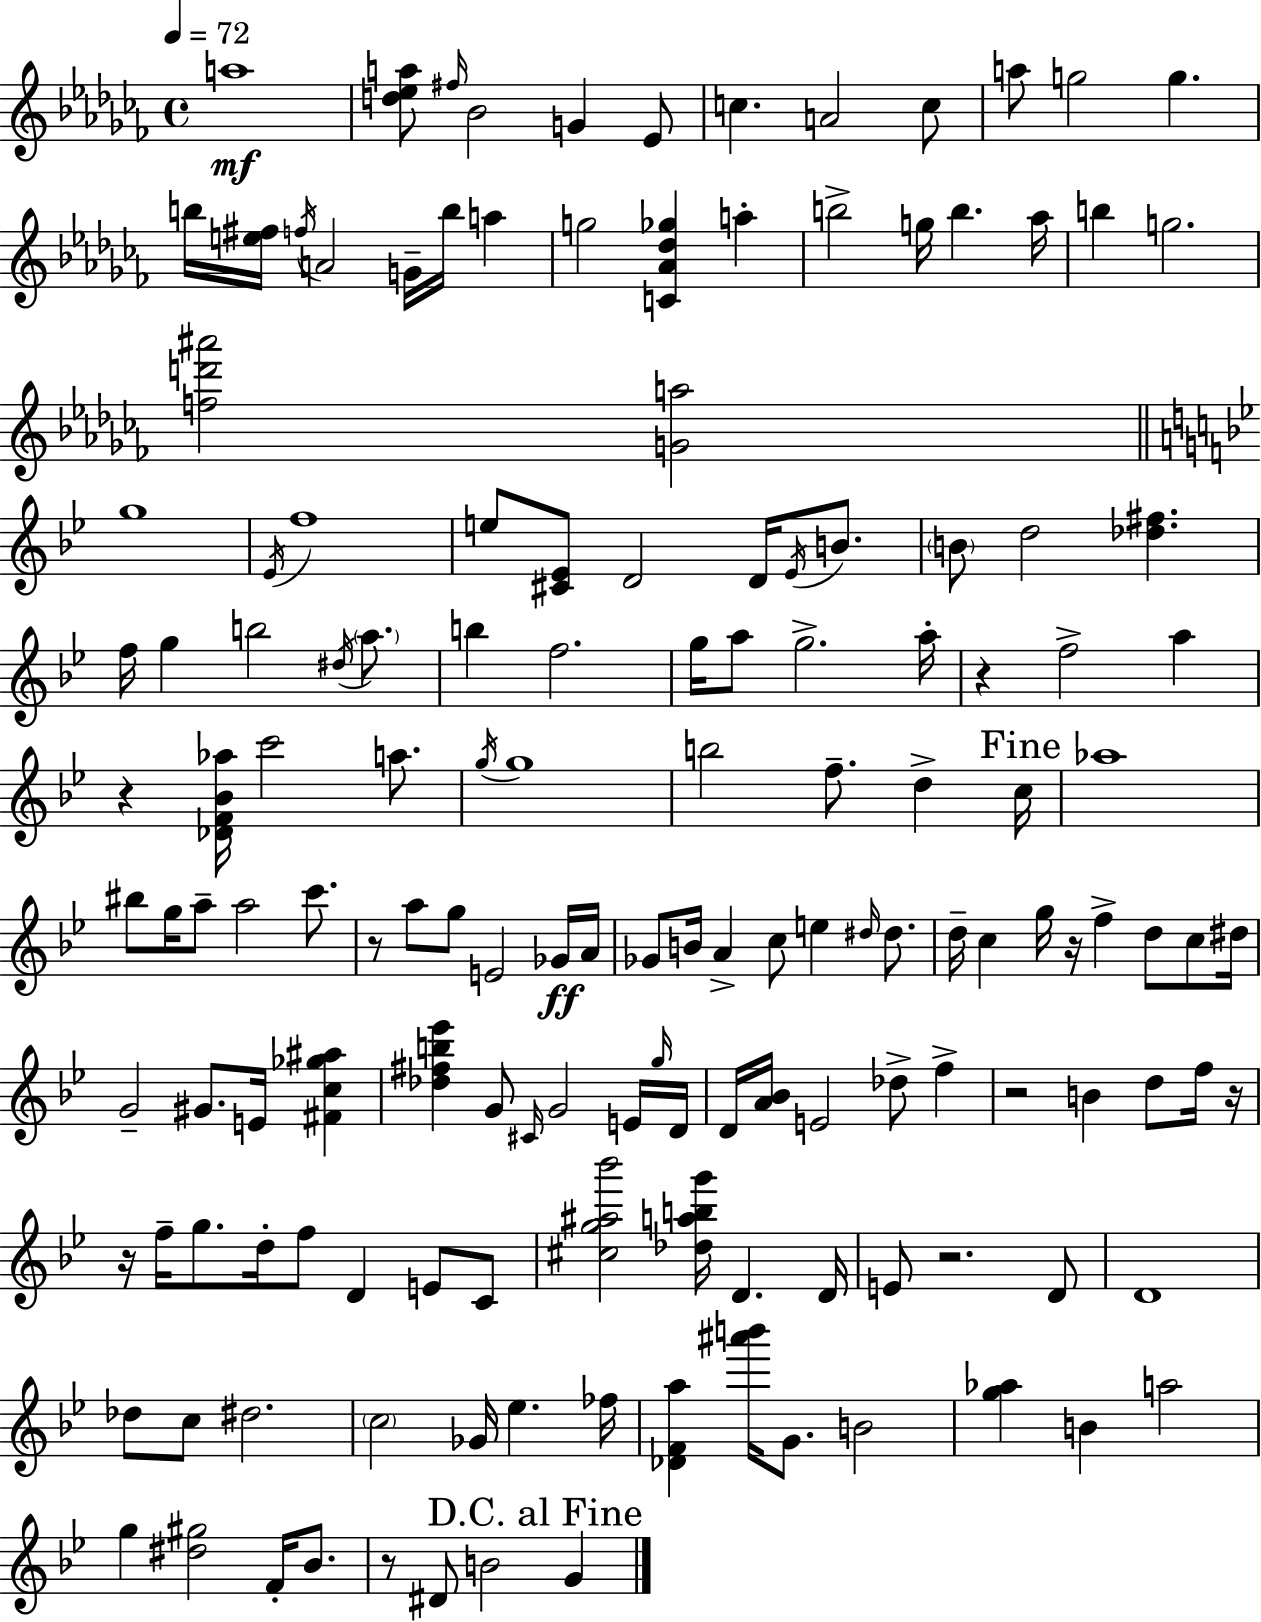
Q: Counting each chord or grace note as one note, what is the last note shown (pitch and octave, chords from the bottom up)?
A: G4